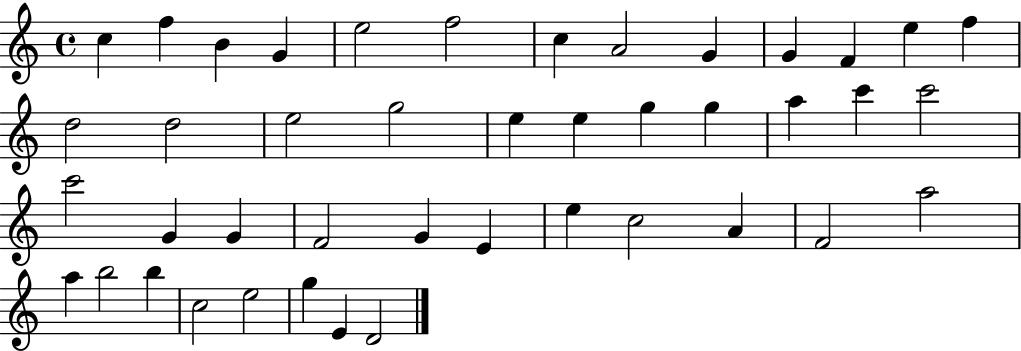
{
  \clef treble
  \time 4/4
  \defaultTimeSignature
  \key c \major
  c''4 f''4 b'4 g'4 | e''2 f''2 | c''4 a'2 g'4 | g'4 f'4 e''4 f''4 | \break d''2 d''2 | e''2 g''2 | e''4 e''4 g''4 g''4 | a''4 c'''4 c'''2 | \break c'''2 g'4 g'4 | f'2 g'4 e'4 | e''4 c''2 a'4 | f'2 a''2 | \break a''4 b''2 b''4 | c''2 e''2 | g''4 e'4 d'2 | \bar "|."
}